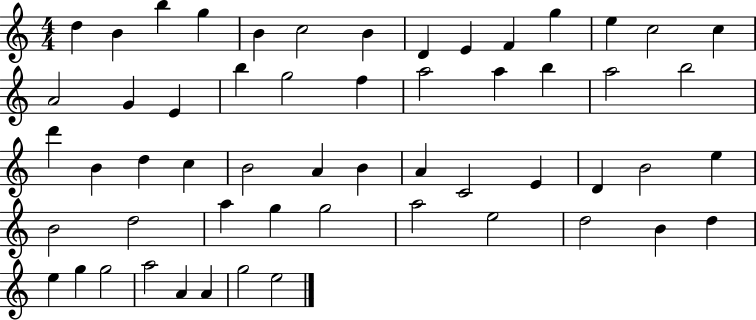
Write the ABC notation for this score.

X:1
T:
M:4/4
L:1/8
K:C
d2 B2 b2 g2 | B2 c4 B2 | D2 E2 F2 g2 | e2 c4 c2 |
A4 G2 E2 | b2 g4 f2 | a4 a2 b2 | a4 b4 |
d'2 B2 d2 c2 | B4 A2 B2 | A2 C4 E2 | D2 B4 e2 |
B4 d4 | a2 g2 g4 | a4 e4 | d4 B2 d2 |
e2 g2 g4 | a4 A2 A2 | g4 e4 |]